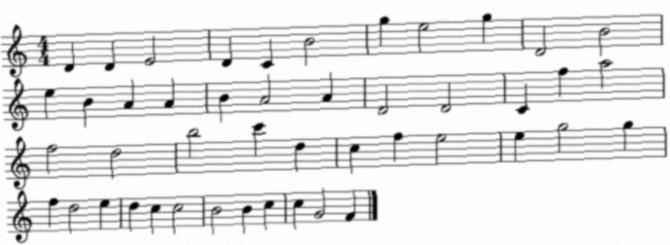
X:1
T:
M:4/4
L:1/8
K:C
D2 D2 E4 | D2 C2 B4 | g2 e4 g2 | D4 B4 |
e2 B2 A2 A2 | B2 A4 A2 | D4 D4 | C2 f2 a4 |
f4 d4 | b4 c'2 d2 | c2 f2 e4 | e2 g4 g2 |
f2 d4 e2 | d2 c2 c4 | B4 B2 c2 | c2 G4 F2 |]